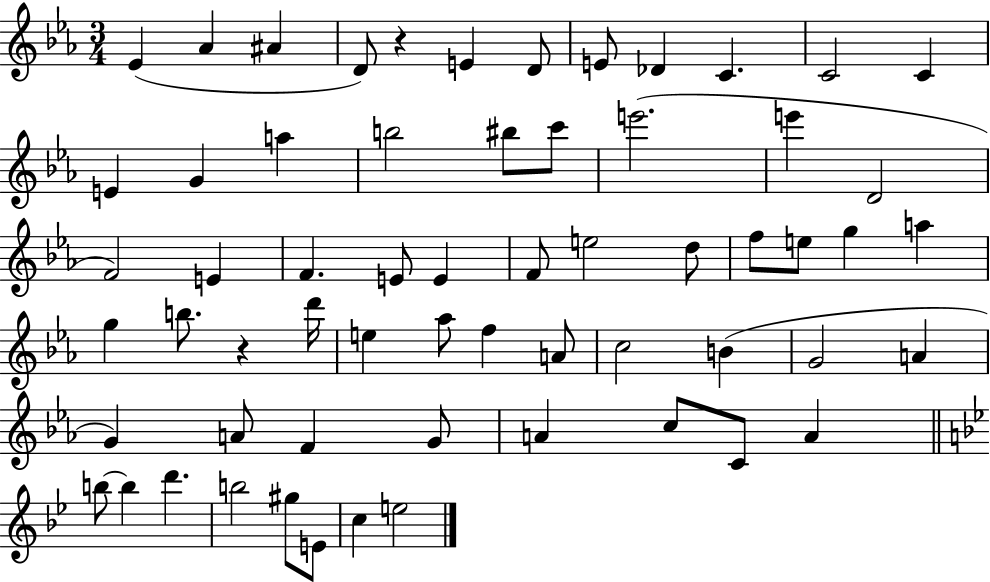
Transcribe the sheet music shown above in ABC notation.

X:1
T:
M:3/4
L:1/8
K:Eb
(E2 A2 ^A2 | D) z2 =E2 D | =E _D2 C3 | C4 C2 |
=E2 G2 =a2 | =b4 ^b c' | (=e'6 | =e'2 D4 |
F4) =E2 | F3 =E =E2 | F =e4 d | f =e g2 =a2 |
g2 =b3/2 z2 d'/2 | =e2 a f2 =A | c4 (=B2 | G4 =A2 |
G2) =A F2 G | =A2 c C =A2 ||
K:Gm
=b- =b2 d'3 | =b4 ^g =E | c2 =e4 |]